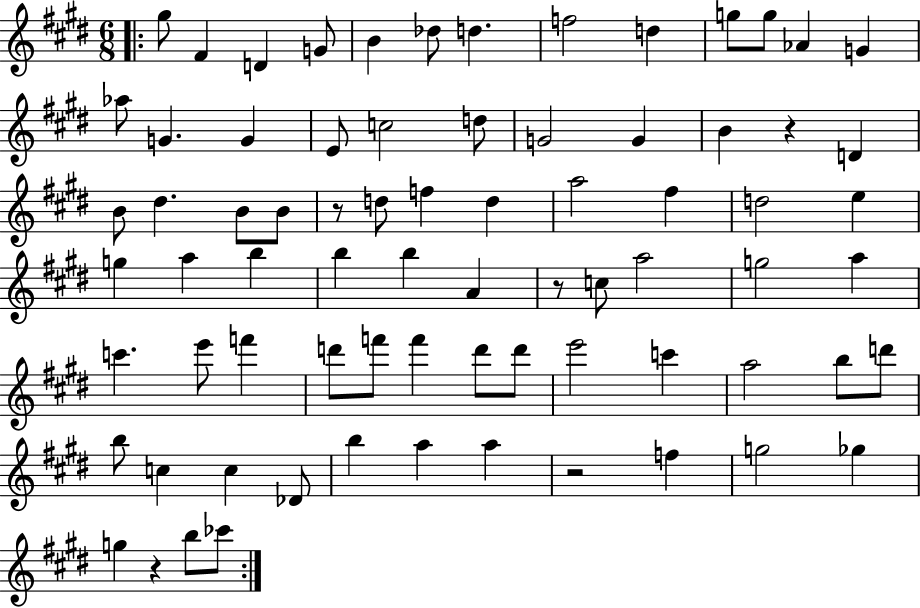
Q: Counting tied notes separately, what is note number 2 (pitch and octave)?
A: F#4